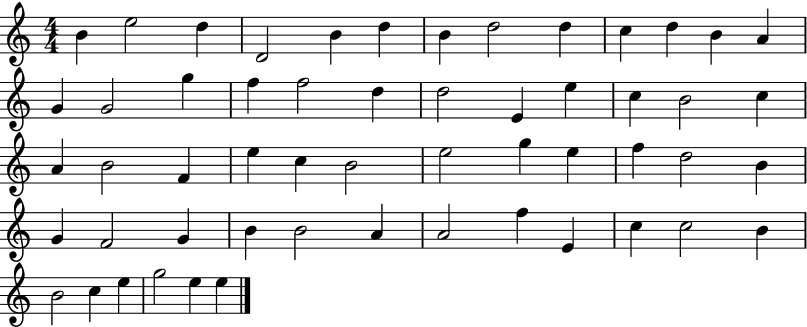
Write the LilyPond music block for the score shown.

{
  \clef treble
  \numericTimeSignature
  \time 4/4
  \key c \major
  b'4 e''2 d''4 | d'2 b'4 d''4 | b'4 d''2 d''4 | c''4 d''4 b'4 a'4 | \break g'4 g'2 g''4 | f''4 f''2 d''4 | d''2 e'4 e''4 | c''4 b'2 c''4 | \break a'4 b'2 f'4 | e''4 c''4 b'2 | e''2 g''4 e''4 | f''4 d''2 b'4 | \break g'4 f'2 g'4 | b'4 b'2 a'4 | a'2 f''4 e'4 | c''4 c''2 b'4 | \break b'2 c''4 e''4 | g''2 e''4 e''4 | \bar "|."
}